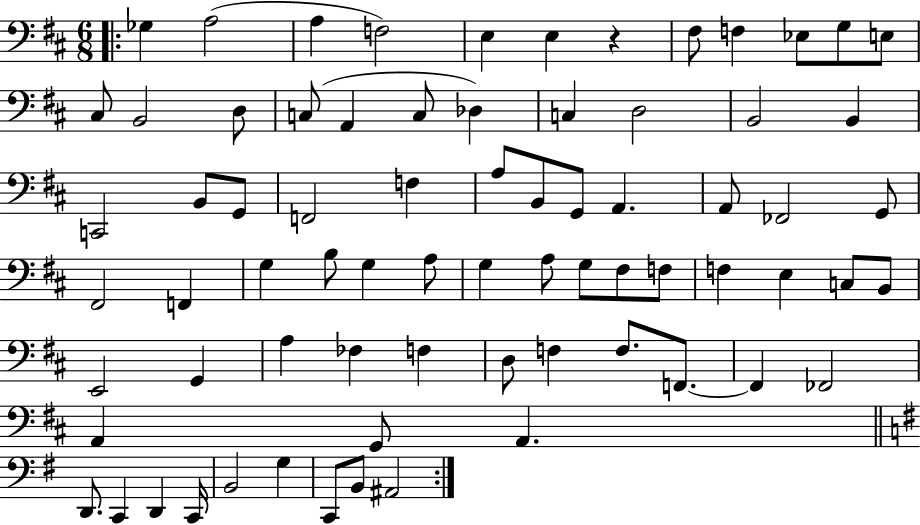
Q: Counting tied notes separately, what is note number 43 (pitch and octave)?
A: G3